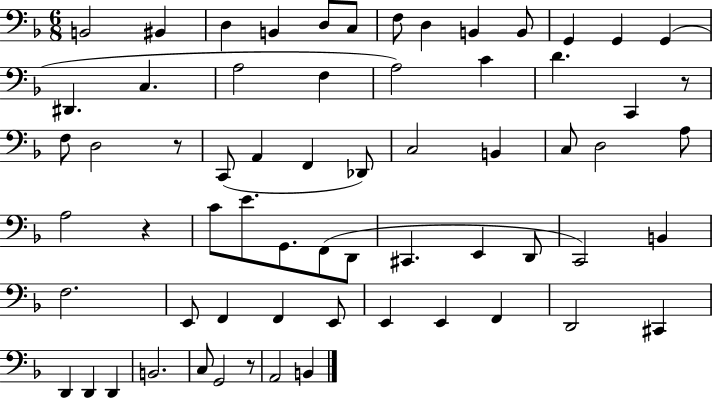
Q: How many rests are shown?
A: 4